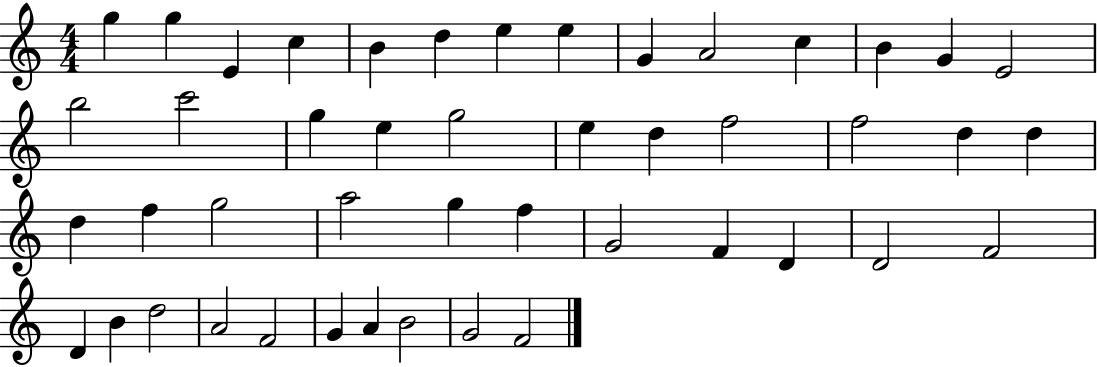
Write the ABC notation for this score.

X:1
T:
M:4/4
L:1/8
K:C
g2 g2 E2 c2 | B2 d2 e2 e2 | G2 A4 c2 | B2 G2 E4 |
b4 c'4 | g2 e2 g4 | e2 d2 f4 | f4 d2 d2 |
d2 f2 g4 | a4 g2 f2 | G4 F2 D2 | D4 F4 |
D2 B2 d4 | A4 F4 | G2 A2 B4 | G4 F4 |]